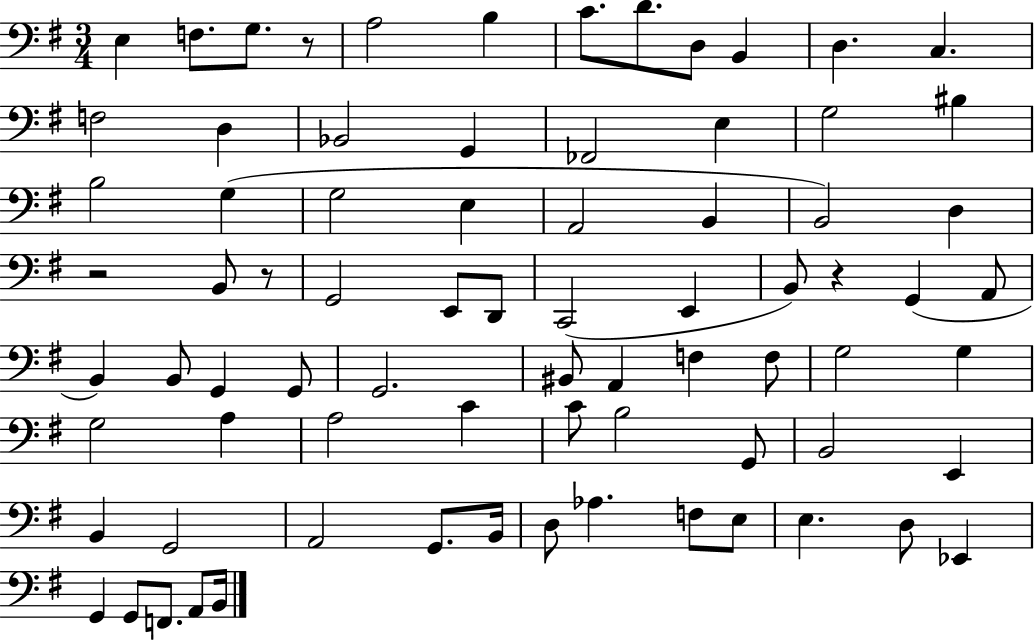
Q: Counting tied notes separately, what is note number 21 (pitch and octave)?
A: G3